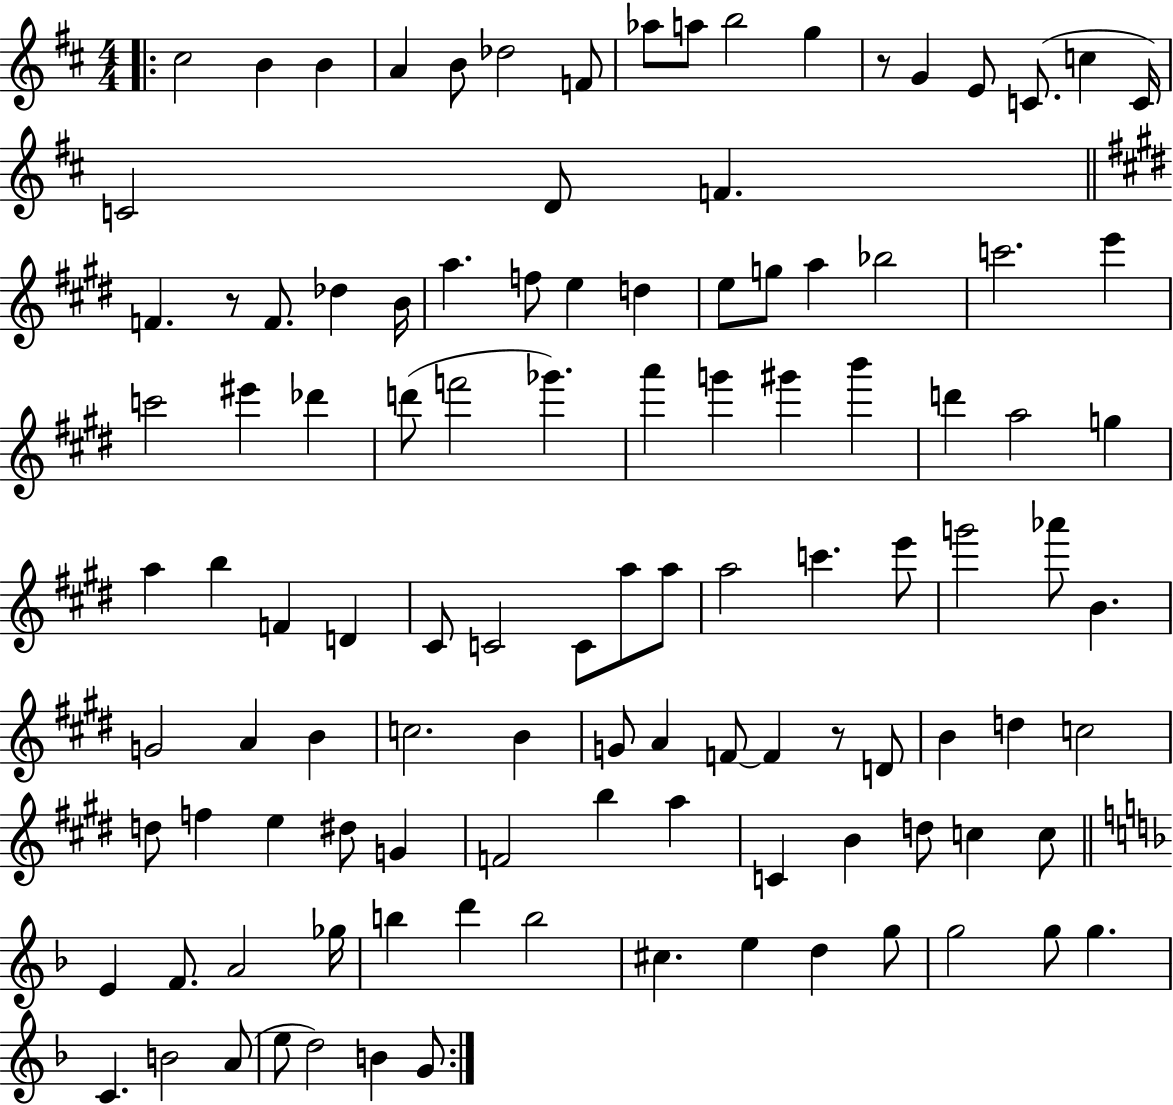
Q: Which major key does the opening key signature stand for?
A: D major